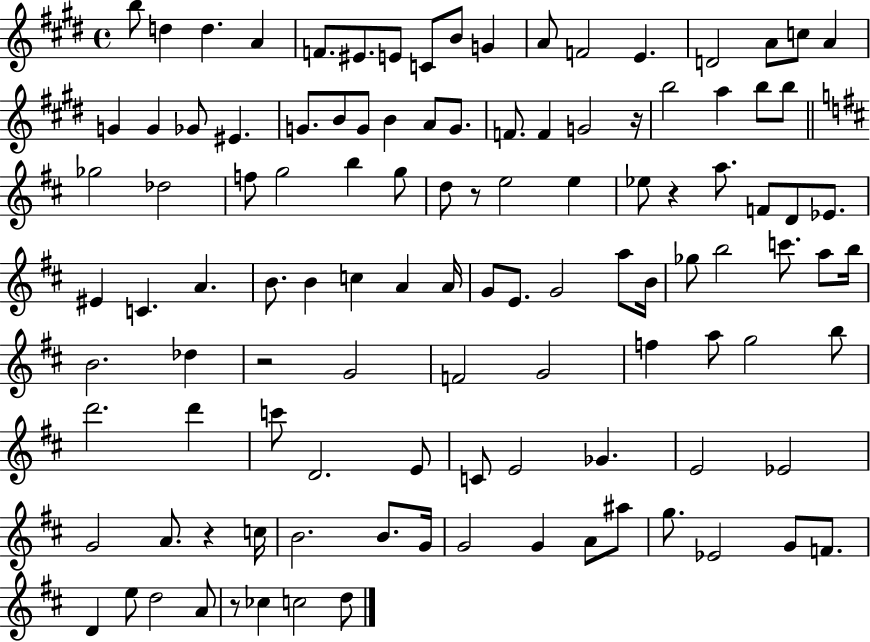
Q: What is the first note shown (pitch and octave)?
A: B5